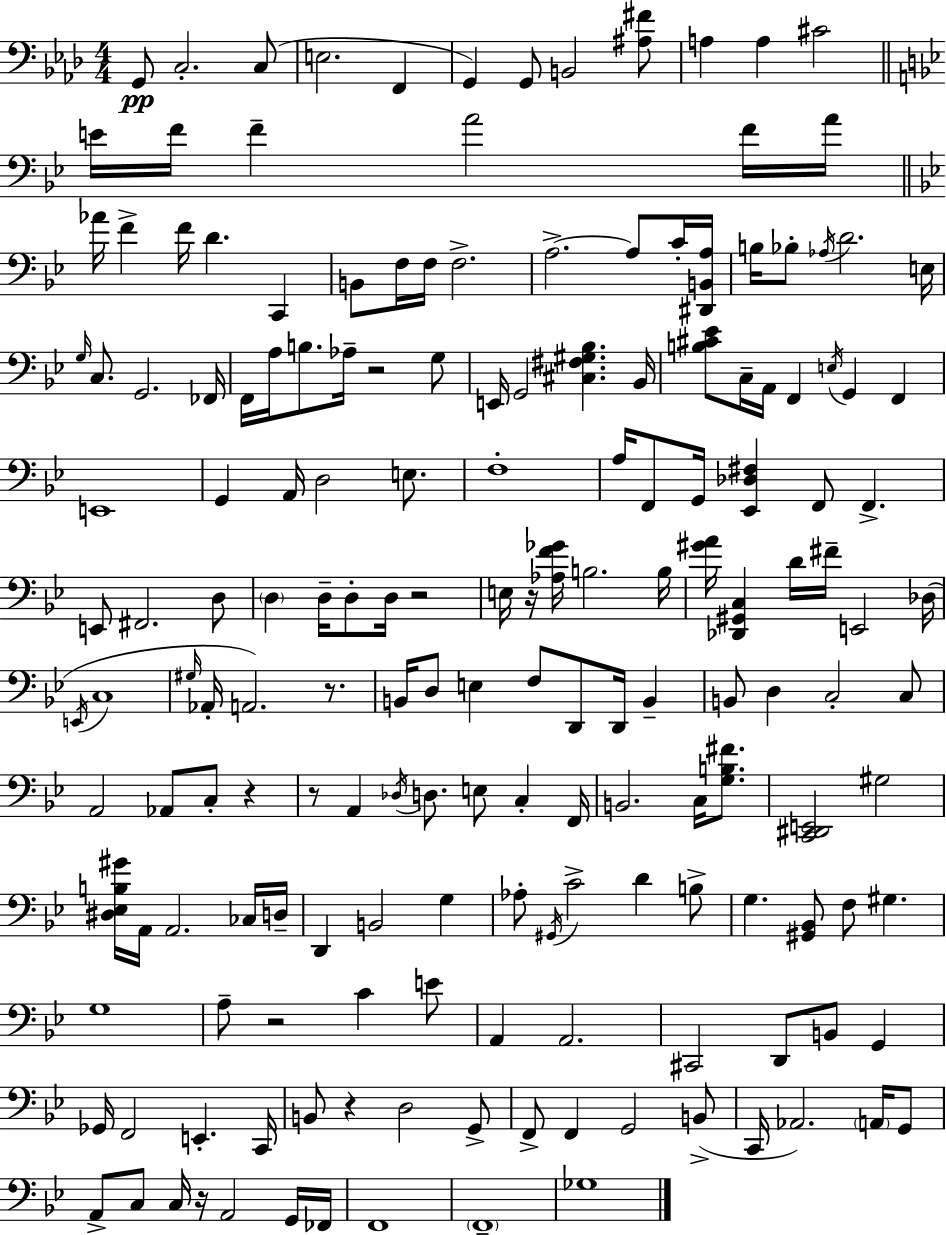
{
  \clef bass
  \numericTimeSignature
  \time 4/4
  \key f \minor
  g,8\pp c2.-. c8( | e2. f,4 | g,4) g,8 b,2 <ais fis'>8 | a4 a4 cis'2 | \break \bar "||" \break \key g \minor e'16 f'16 f'4-- a'2 f'16 a'16 | \bar "||" \break \key g \minor aes'16 f'4-> f'16 d'4. c,4 | b,8 f16 f16 f2.-> | a2.->~ a8 c'16-. <dis, b, a>16 | b16 bes8-. \acciaccatura { aes16 } d'2. e16 | \break \grace { g16 } c8. g,2. fes,16 | f,16 a16 b8. aes16-- r2 g8 | e,16 g,2 <cis fis gis bes>4. bes,16 | <b cis' ees'>8 c16-- a,16 f,4 \acciaccatura { e16 } g,4 f,4 | \break e,1 | g,4 a,16 d2 e8. | f1-. | a16 f,8 g,16 <ees, des fis>4 f,8 f,4.-> | \break e,8 fis,2. d8 | \parenthesize d4 d16-- d8-. d16 r2 | e16 r16 <aes f' ges'>16 b2. b16 | <gis' a'>16 <des, gis, c>4 d'16 fis'16-- e,2 des16( | \break \acciaccatura { e,16 } c1 | \grace { gis16 } aes,16-. a,2.) r8. | b,16 d8 e4 f8 d,8 d,16 b,4-- | b,8 d4 c2-. c8 | \break a,2 aes,8 c8-. r4 | r8 a,4 \acciaccatura { des16 } d8. e8 c4-. f,16 | b,2. c16 <g b fis'>8. | <c, dis, e,>2 gis2 | \break <dis ees b gis'>16 a,16 a,2. ces16 d16-- | d,4 b,2 g4 | aes8-. \acciaccatura { gis,16 } c'2-> d'4 b8-> | g4. <gis, bes,>8 f8 gis4. | \break g1 | a8-- r2 c'4 e'8 | a,4 a,2. | cis,2 d,8 b,8 g,4 | \break ges,16 f,2 e,4.-. c,16 | b,8 r4 d2 g,8-> | f,8-> f,4 g,2 b,8->( | c,16 aes,2.) \parenthesize a,16 g,8 | \break a,8-> c8 c16 r16 a,2 g,16 fes,16 | f,1 | \parenthesize f,1-- | ges1 | \break \bar "|."
}